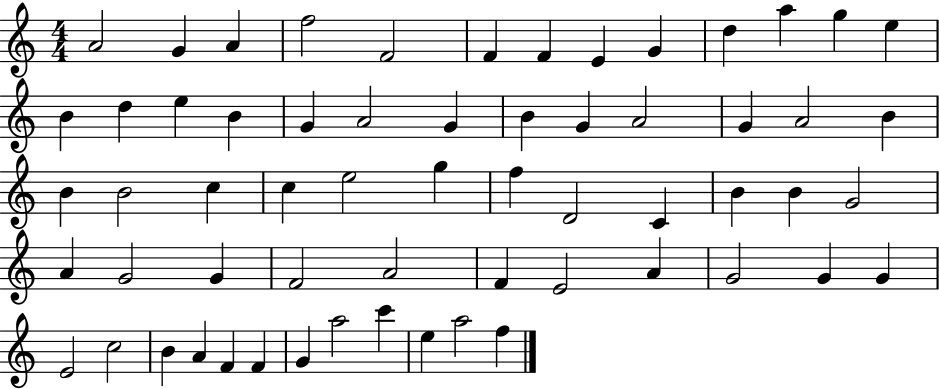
A4/h G4/q A4/q F5/h F4/h F4/q F4/q E4/q G4/q D5/q A5/q G5/q E5/q B4/q D5/q E5/q B4/q G4/q A4/h G4/q B4/q G4/q A4/h G4/q A4/h B4/q B4/q B4/h C5/q C5/q E5/h G5/q F5/q D4/h C4/q B4/q B4/q G4/h A4/q G4/h G4/q F4/h A4/h F4/q E4/h A4/q G4/h G4/q G4/q E4/h C5/h B4/q A4/q F4/q F4/q G4/q A5/h C6/q E5/q A5/h F5/q